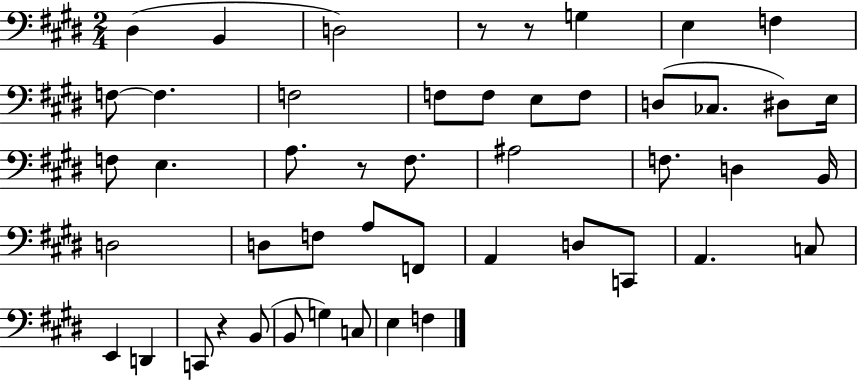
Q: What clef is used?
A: bass